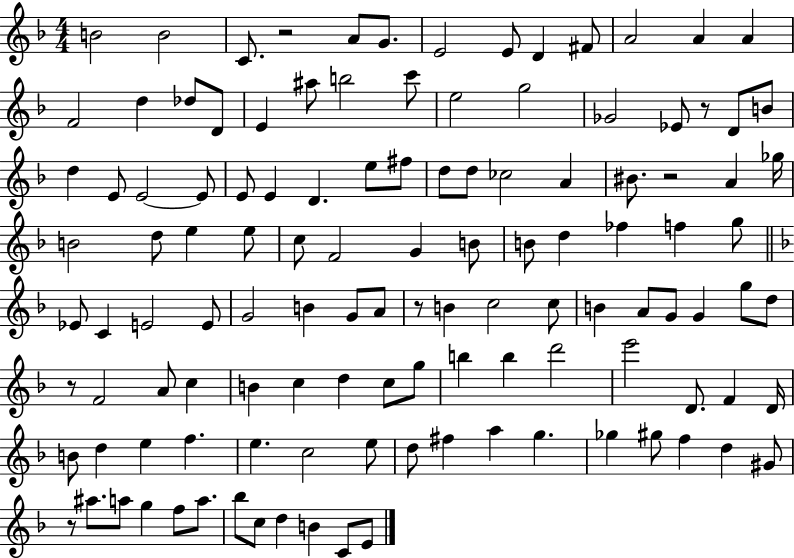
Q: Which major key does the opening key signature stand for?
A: F major